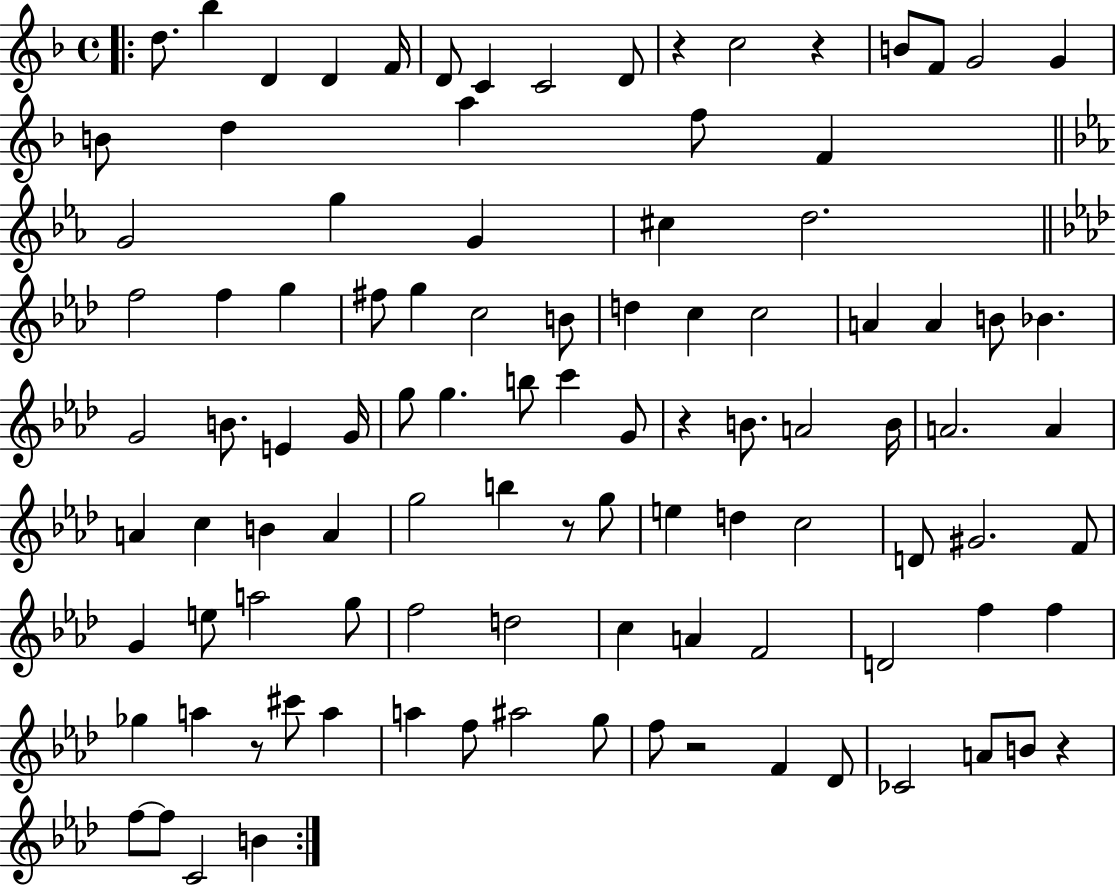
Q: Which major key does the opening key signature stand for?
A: F major